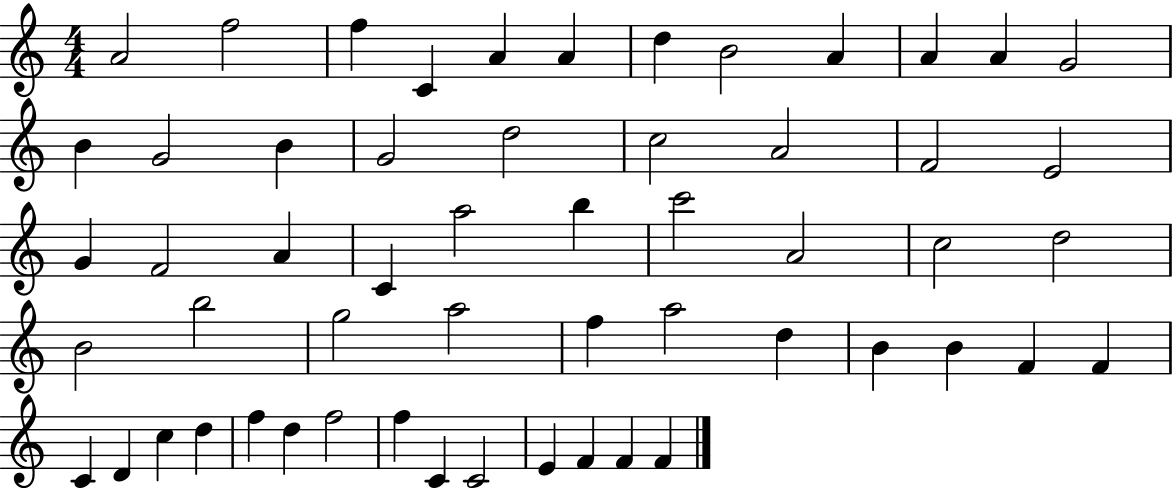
A4/h F5/h F5/q C4/q A4/q A4/q D5/q B4/h A4/q A4/q A4/q G4/h B4/q G4/h B4/q G4/h D5/h C5/h A4/h F4/h E4/h G4/q F4/h A4/q C4/q A5/h B5/q C6/h A4/h C5/h D5/h B4/h B5/h G5/h A5/h F5/q A5/h D5/q B4/q B4/q F4/q F4/q C4/q D4/q C5/q D5/q F5/q D5/q F5/h F5/q C4/q C4/h E4/q F4/q F4/q F4/q